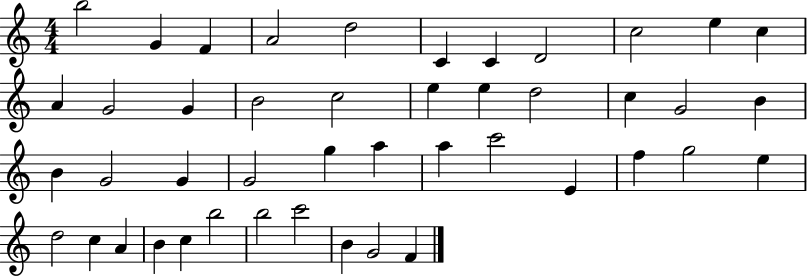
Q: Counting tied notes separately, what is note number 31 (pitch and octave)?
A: E4